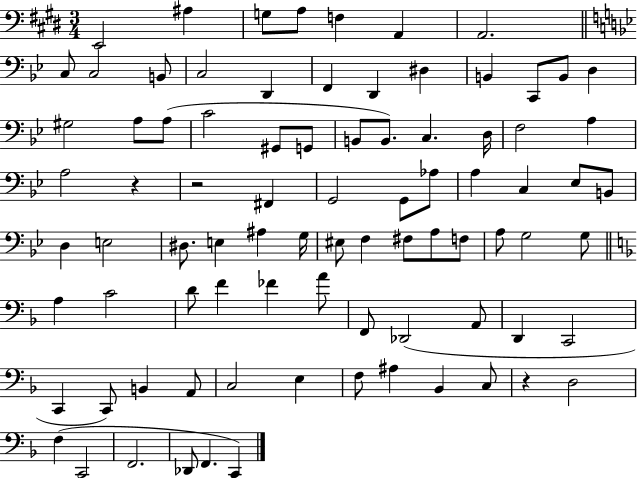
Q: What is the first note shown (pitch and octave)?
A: E2